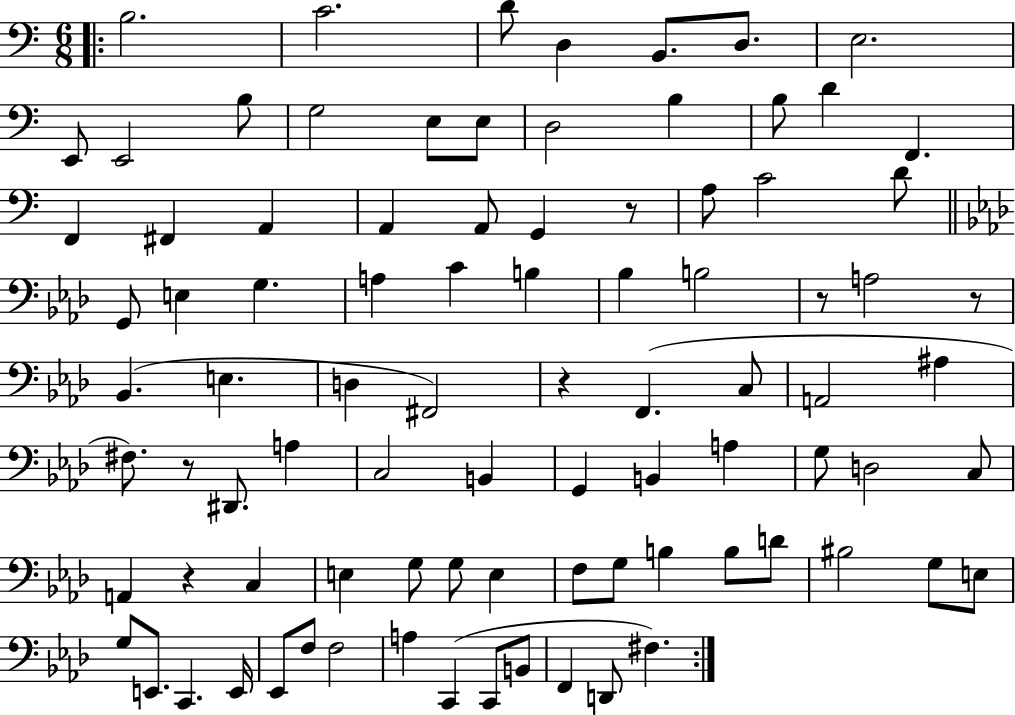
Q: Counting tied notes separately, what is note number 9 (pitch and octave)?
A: E2